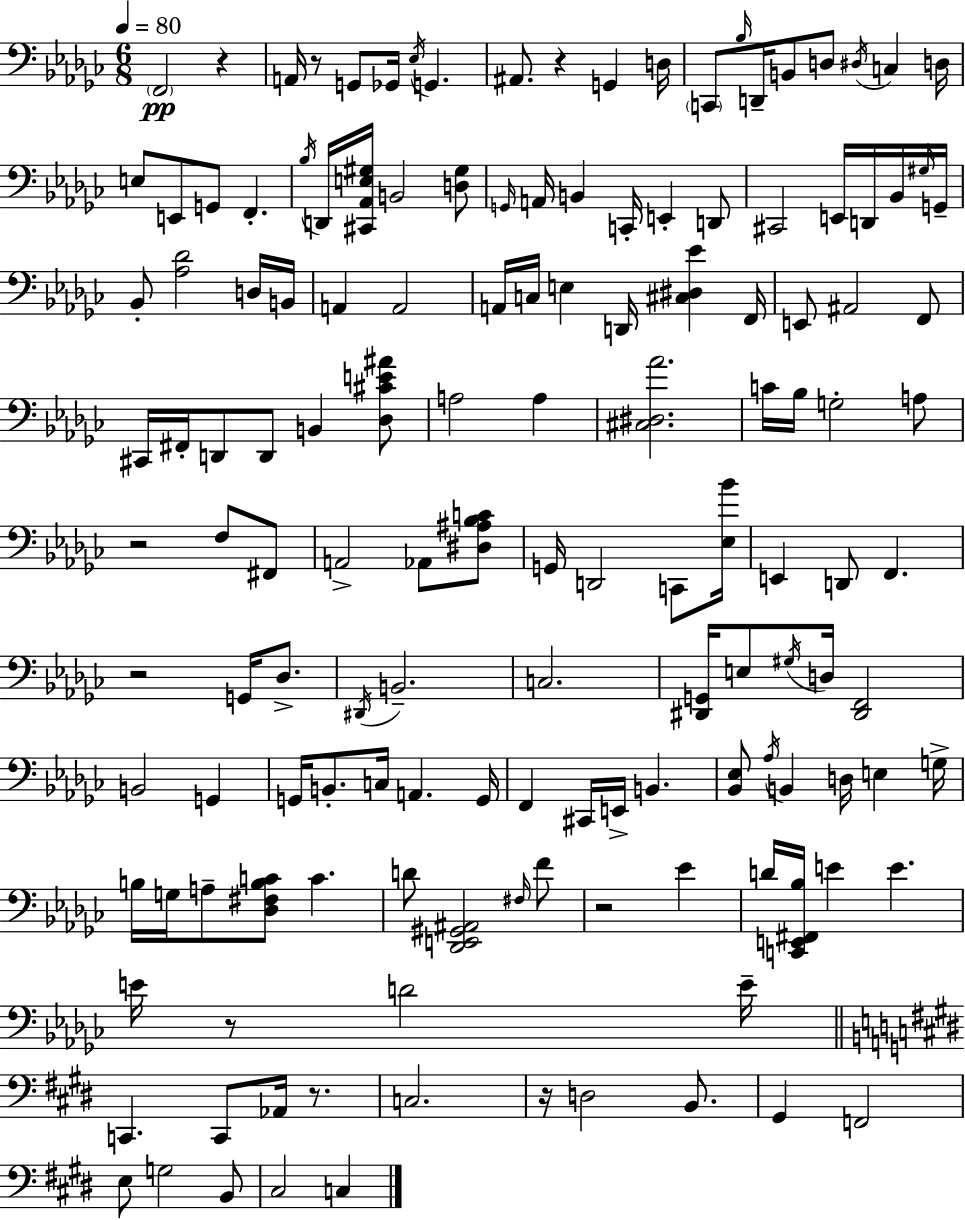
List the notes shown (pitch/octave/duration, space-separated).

F2/h R/q A2/s R/e G2/e Gb2/s {Eb3/s} G2/q. A#2/e. R/q G2/q D3/s C2/e {Bb3/s} D2/s B2/e D3/e {D#3/s} C3/q D3/s E3/e E2/e G2/e F2/q. {Bb3/s} D2/s [C#2,Ab2,E3,G#3]/s B2/h [D3,G#3]/e {G2/s} A2/s B2/q C2/s E2/q D2/e C#2/h E2/s D2/s Bb2/s {G#3/s} G2/s Bb2/e [Ab3,Db4]/h D3/s B2/s A2/q A2/h A2/s C3/s E3/q D2/s [C#3,D#3,Eb4]/q F2/s E2/e A#2/h F2/e C#2/s F#2/s D2/e D2/e B2/q [Db3,C#4,E4,A#4]/e A3/h A3/q [C#3,D#3,Ab4]/h. C4/s Bb3/s G3/h A3/e R/h F3/e F#2/e A2/h Ab2/e [D#3,A#3,Bb3,C4]/e G2/s D2/h C2/e [Eb3,Bb4]/s E2/q D2/e F2/q. R/h G2/s Db3/e. {D#2/s} B2/h. C3/h. [D#2,G2]/s E3/e {G#3/s} D3/s [D#2,F2]/h B2/h G2/q G2/s B2/e. C3/s A2/q. G2/s F2/q C#2/s E2/s B2/q. [Bb2,Eb3]/e {Ab3/s} B2/q D3/s E3/q G3/s B3/s G3/s A3/e [Db3,F#3,B3,C4]/e C4/q. D4/e [Db2,E2,G#2,A#2]/h {F#3/s} F4/e R/h Eb4/q D4/s [C2,E2,F#2,Bb3]/s E4/q E4/q. E4/s R/e D4/h E4/s C2/q. C2/e Ab2/s R/e. C3/h. R/s D3/h B2/e. G#2/q F2/h E3/e G3/h B2/e C#3/h C3/q